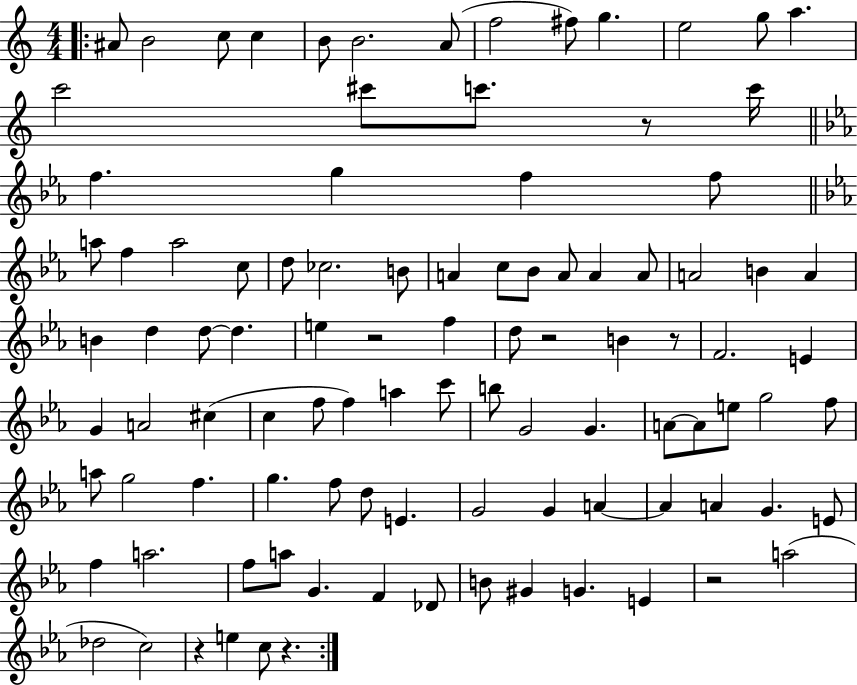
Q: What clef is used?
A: treble